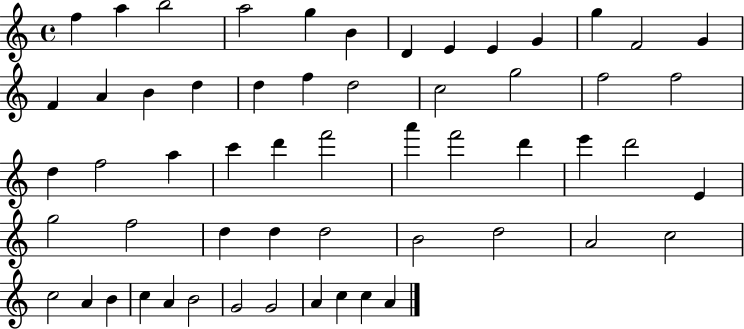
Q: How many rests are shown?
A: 0